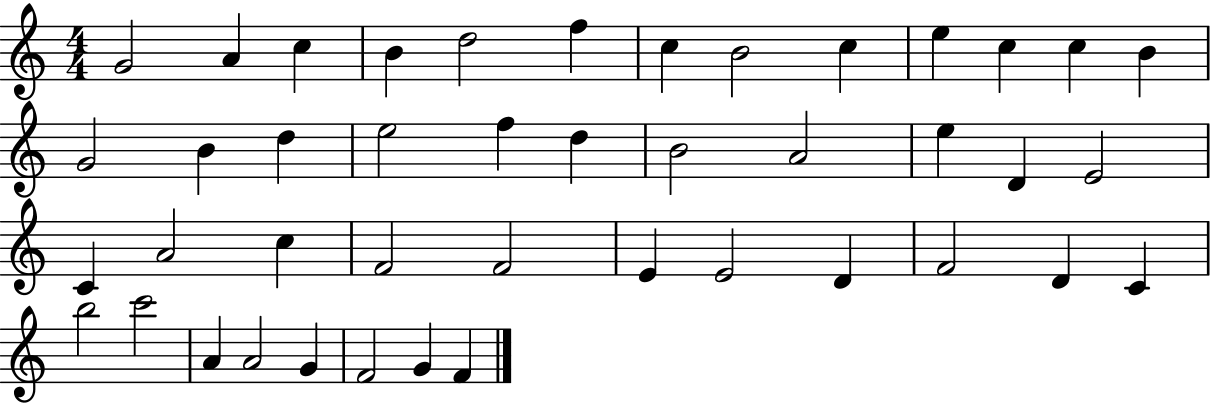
G4/h A4/q C5/q B4/q D5/h F5/q C5/q B4/h C5/q E5/q C5/q C5/q B4/q G4/h B4/q D5/q E5/h F5/q D5/q B4/h A4/h E5/q D4/q E4/h C4/q A4/h C5/q F4/h F4/h E4/q E4/h D4/q F4/h D4/q C4/q B5/h C6/h A4/q A4/h G4/q F4/h G4/q F4/q